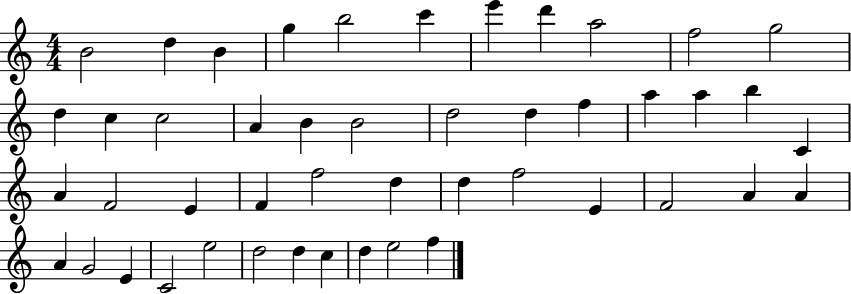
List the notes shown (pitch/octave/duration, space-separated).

B4/h D5/q B4/q G5/q B5/h C6/q E6/q D6/q A5/h F5/h G5/h D5/q C5/q C5/h A4/q B4/q B4/h D5/h D5/q F5/q A5/q A5/q B5/q C4/q A4/q F4/h E4/q F4/q F5/h D5/q D5/q F5/h E4/q F4/h A4/q A4/q A4/q G4/h E4/q C4/h E5/h D5/h D5/q C5/q D5/q E5/h F5/q